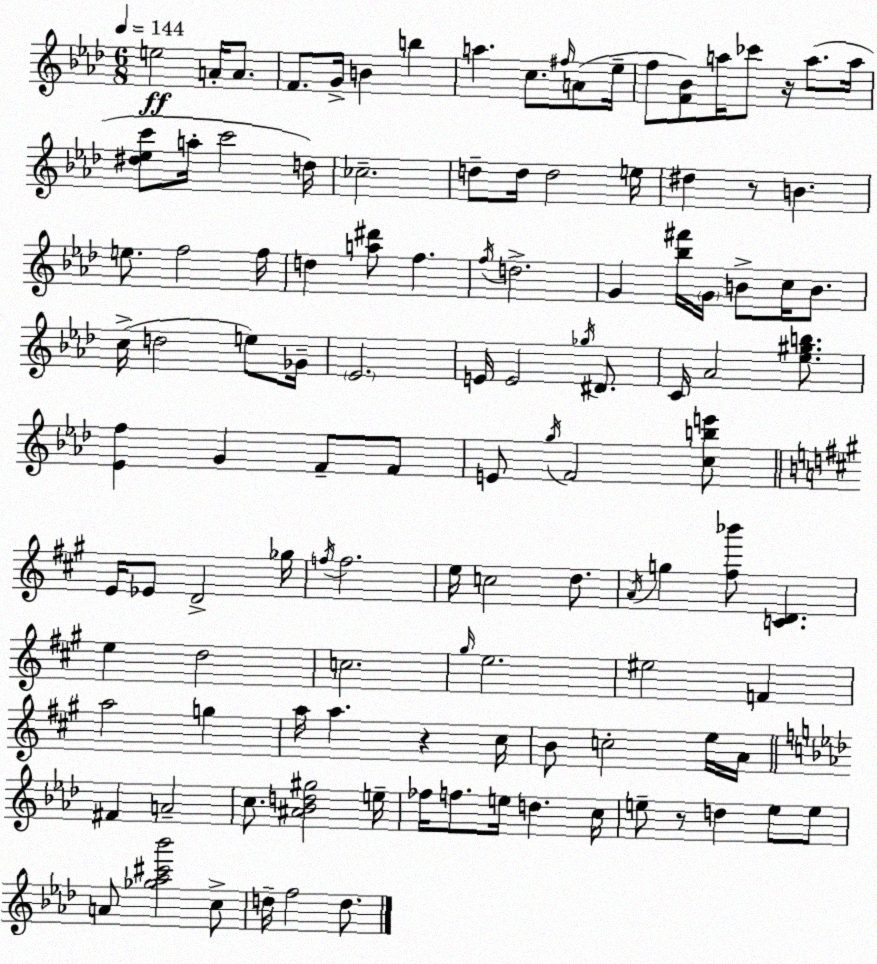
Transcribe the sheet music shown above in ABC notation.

X:1
T:
M:6/8
L:1/8
Q:1/4=144
K:Fm
!ff!=e4 .=A/2 =A3/2 | F3/2 !accent!G/2 =B2 =b2 | =a3 c3/2 {^f/2} (=A !tenuto!e/2 | f [FB]) =a/2 _c' z/2 (=a3/2 =a/2 |
[^dec'] .=a/2 c'4 =d/2) | !tenuto!_c6 | !tenuto!=d =d/2 =d4 =e/2 | ^d2 z =B3 |
=e3/2 f4 f/2 | =d2 [=a^d'] f3 | {/f/2} !accent!=d6 | G2 [b^f']/2 G/2 !accent!=B c/2 =B3/2 |
(!accent!c/2 =d4 =e) !tenuto!_G/2 | E6 | =E/2 =E4 {/_g/2} ^D3/2 | C/2 A4 [e^g=b]3/2 |
[Ef]2 G2 !tenuto!F F | =E {/g/2} F4 [c=b=e'] ||
K:A
E/2 _E !accent!D4 _g/2 | {/=f/2} =f6 | e/2 =c4 d3/2 | {/A/2} =g2 [f_b'] [=CD]3 |
e2 d4 | =c6 | {g/2} e6 | ^e4 =F2 |
a4 =g2 | a/2 a3 z2 c/2 | B .=c4 e/2 A/2 ||
K:Fm
^F2 !tenuto!=A4 | c3/2 [^AB=d^g]4 !tenuto!=e/2 | _f/2 =f3/2 =e/2 =d3 c/2 | !tenuto!=e z =d2 =e =e |
=A [_g_a^c'b']4 !accent!=c | !tenuto!=d/2 f4 =d3/2 |]